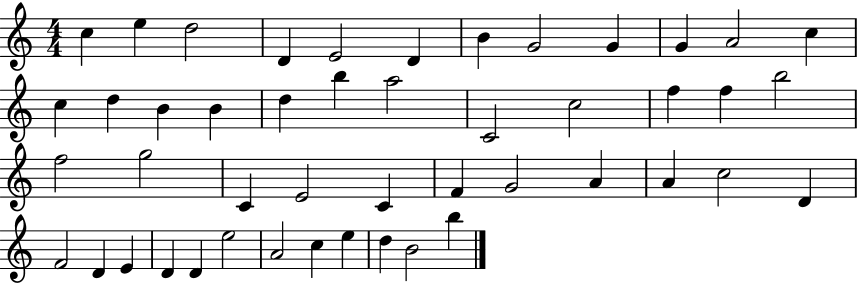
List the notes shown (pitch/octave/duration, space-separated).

C5/q E5/q D5/h D4/q E4/h D4/q B4/q G4/h G4/q G4/q A4/h C5/q C5/q D5/q B4/q B4/q D5/q B5/q A5/h C4/h C5/h F5/q F5/q B5/h F5/h G5/h C4/q E4/h C4/q F4/q G4/h A4/q A4/q C5/h D4/q F4/h D4/q E4/q D4/q D4/q E5/h A4/h C5/q E5/q D5/q B4/h B5/q